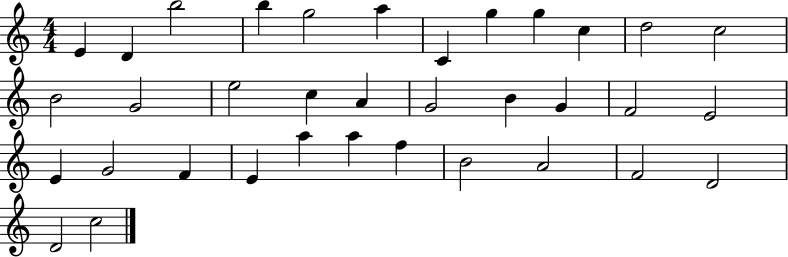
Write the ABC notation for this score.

X:1
T:
M:4/4
L:1/8
K:C
E2 D2 b4 | b2 g4 a2 | C2 g2 g2 c2 | d4 c4 |
B4 G4 | e4 c2 A2 | G4 B2 G2 | F4 E4 |
E2 G4 F2 | E2 a2 a2 f2 | B4 A4 | F4 D4 |
D4 c4 |]